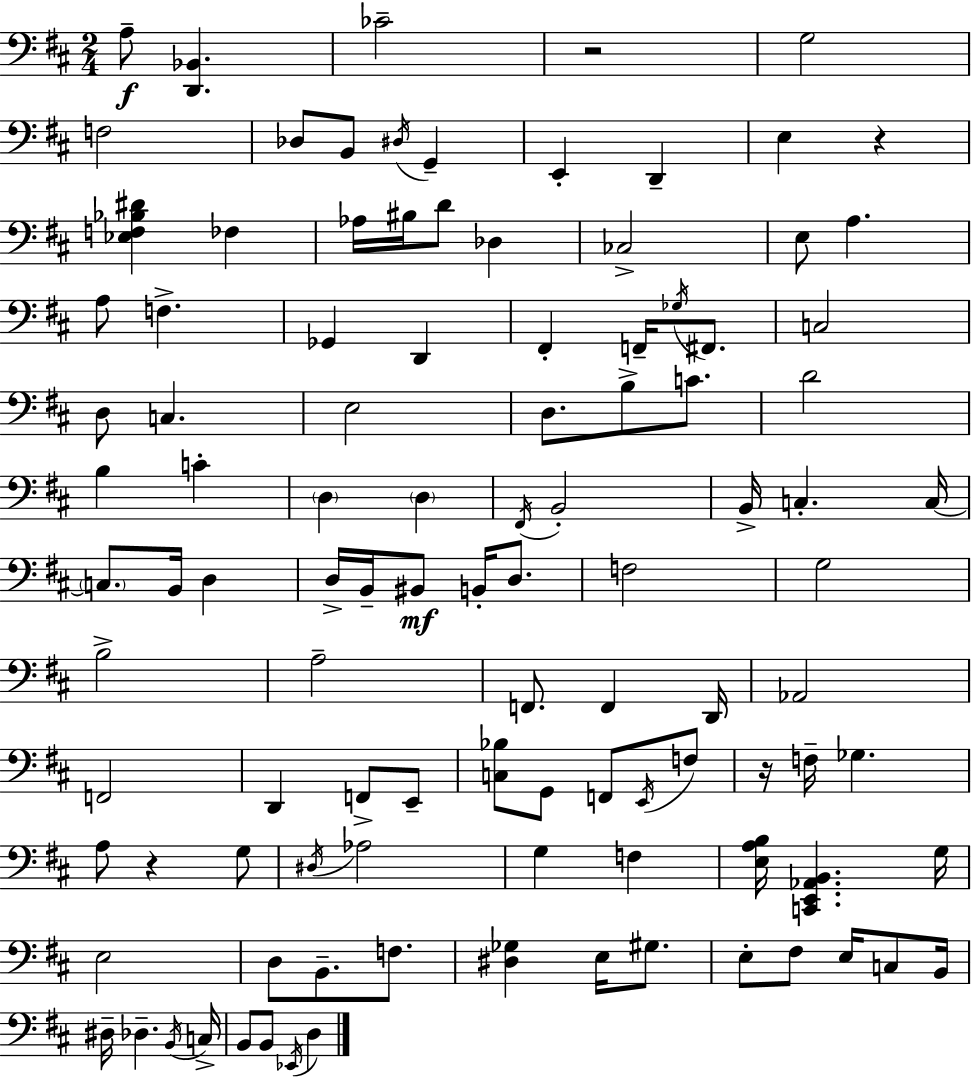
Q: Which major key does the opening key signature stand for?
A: D major